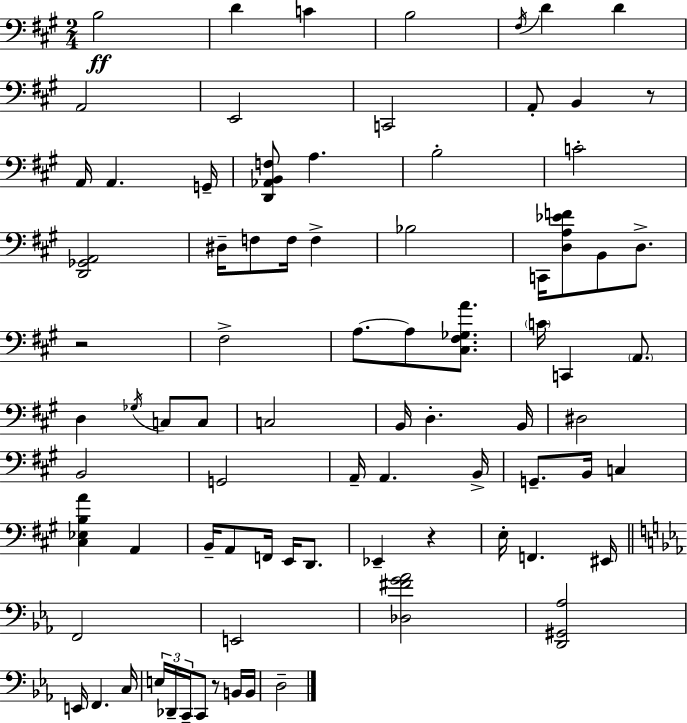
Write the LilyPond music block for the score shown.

{
  \clef bass
  \numericTimeSignature
  \time 2/4
  \key a \major
  b2\ff | d'4 c'4 | b2 | \acciaccatura { fis16 } d'4 d'4 | \break a,2 | e,2 | c,2 | a,8-. b,4 r8 | \break a,16 a,4. g,16-- | <d, aes, b, f>8 a4. | b2-. | c'2-. | \break <d, ges, a,>2 | dis16-- f8 f16 f4-> | bes2 | c,16 <d a ees' f'>8 b,8 d8.-> | \break r2 | fis2-> | a8.~ a8 <cis fis ges a'>8. | \parenthesize c'16 c,4 \parenthesize a,8. | \break d4 \acciaccatura { ges16 } c8 c8 | c2 | b,16 d4.-. b,16 | dis2 | \break b,2 | g,2 | a,16-- a,4. b,16-> | g,8.-- b,16 c4 | \break <cis ees b a'>4 a,4 | b,16-- a,8 f,16 e,16 d,8. | ees,4-- r4 | e16-. f,4. eis,16 | \break \bar "||" \break \key ees \major f,2 | e,2 | <des fis' g' aes'>2 | <d, gis, aes>2 | \break e,16 f,4. c16 | \tuplet 3/2 { e16 des,16-- c,16-- } c,8 r8 b,16 b,16 | d2-- | \bar "|."
}